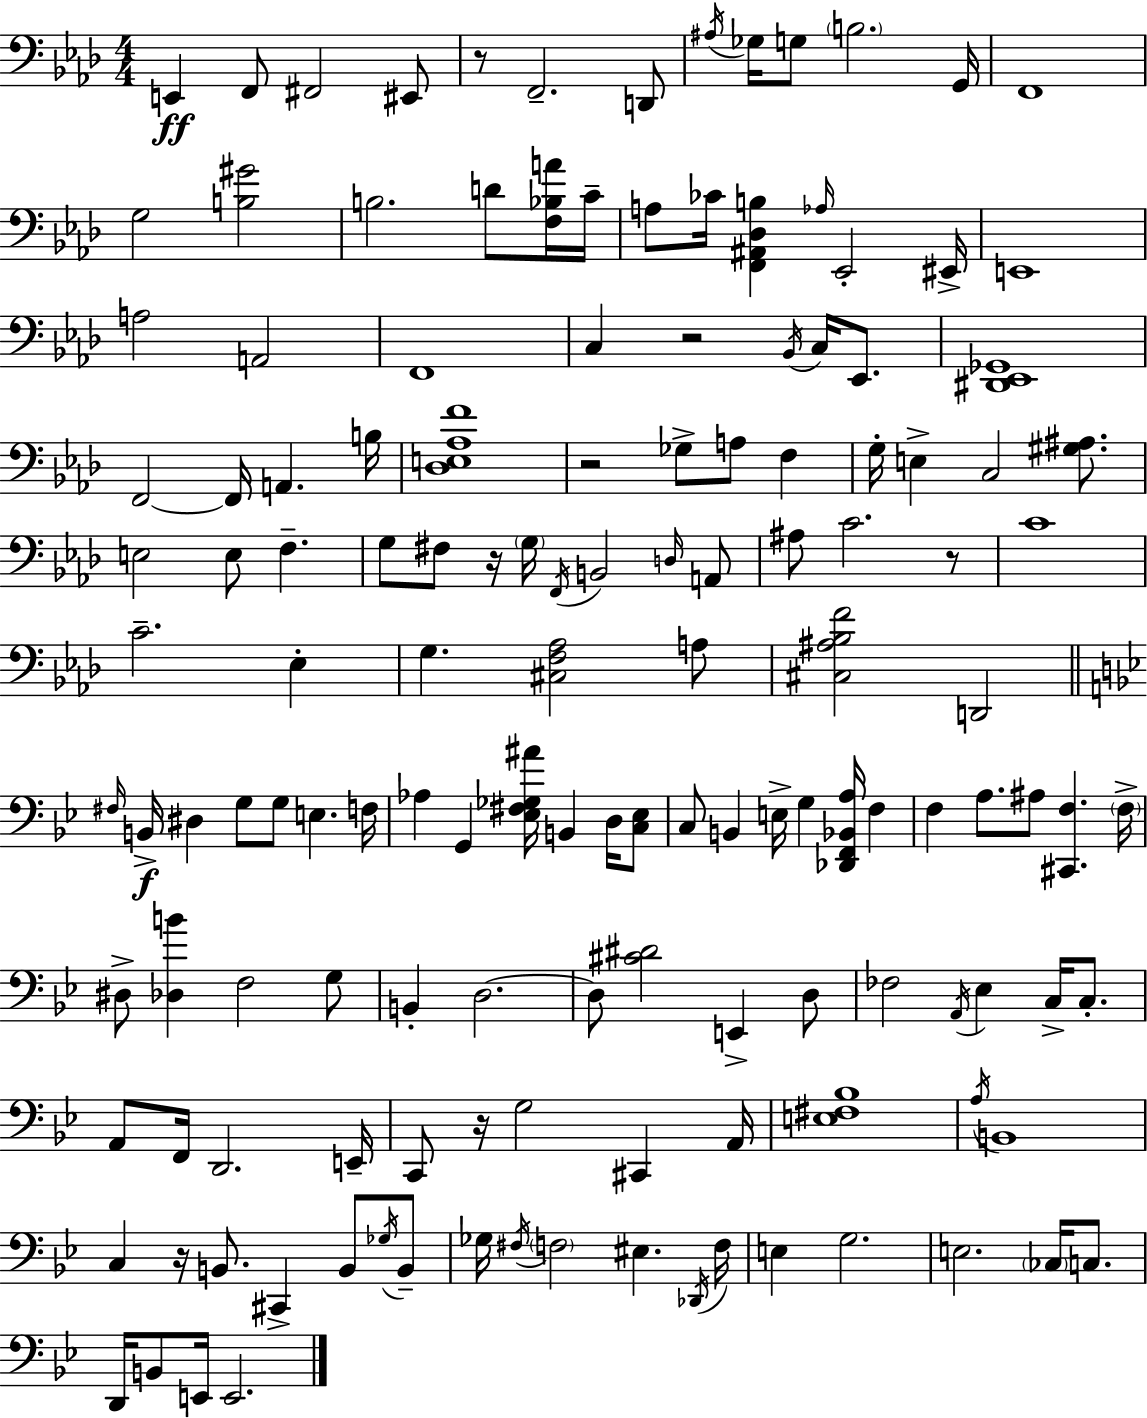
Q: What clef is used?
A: bass